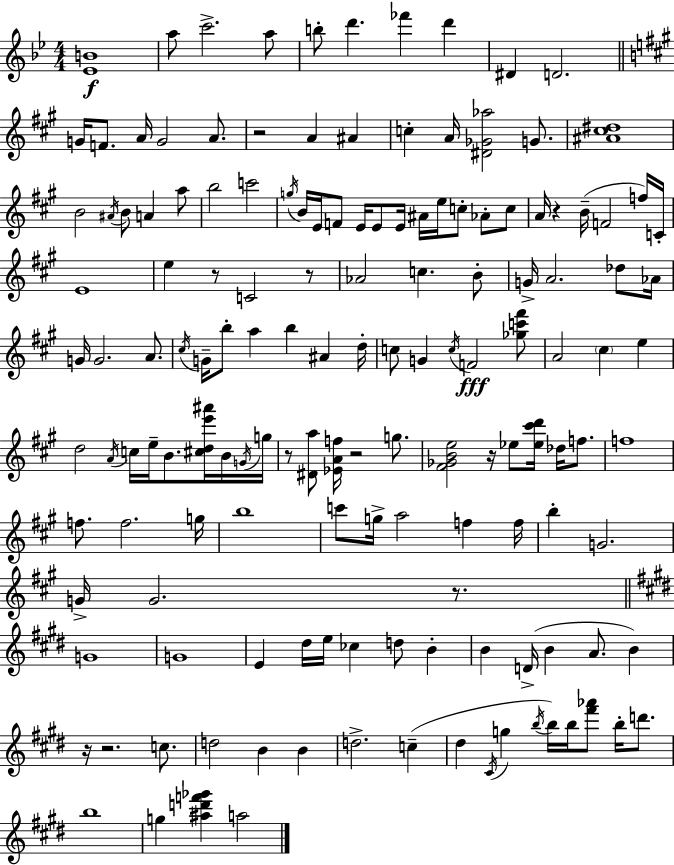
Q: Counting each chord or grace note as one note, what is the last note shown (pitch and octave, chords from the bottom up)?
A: A5